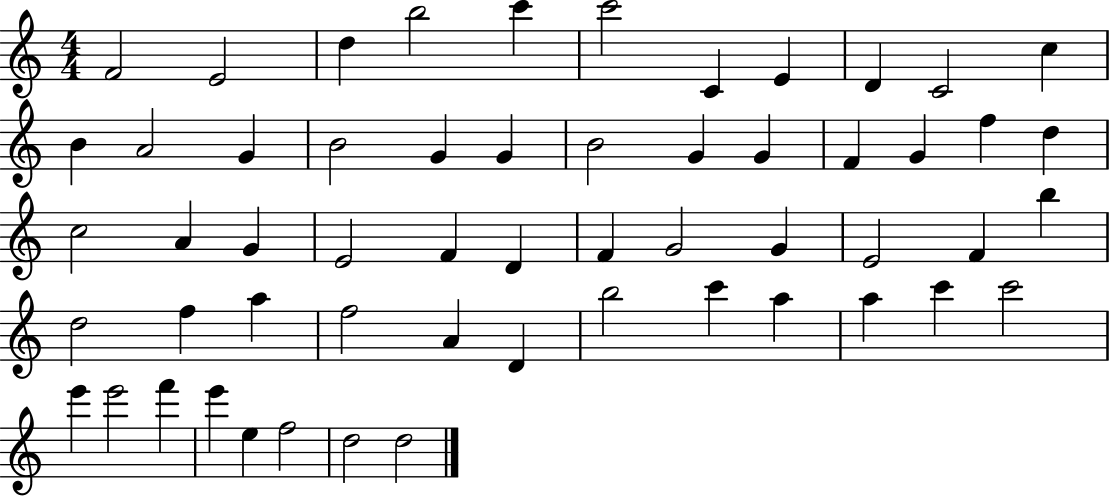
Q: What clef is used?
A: treble